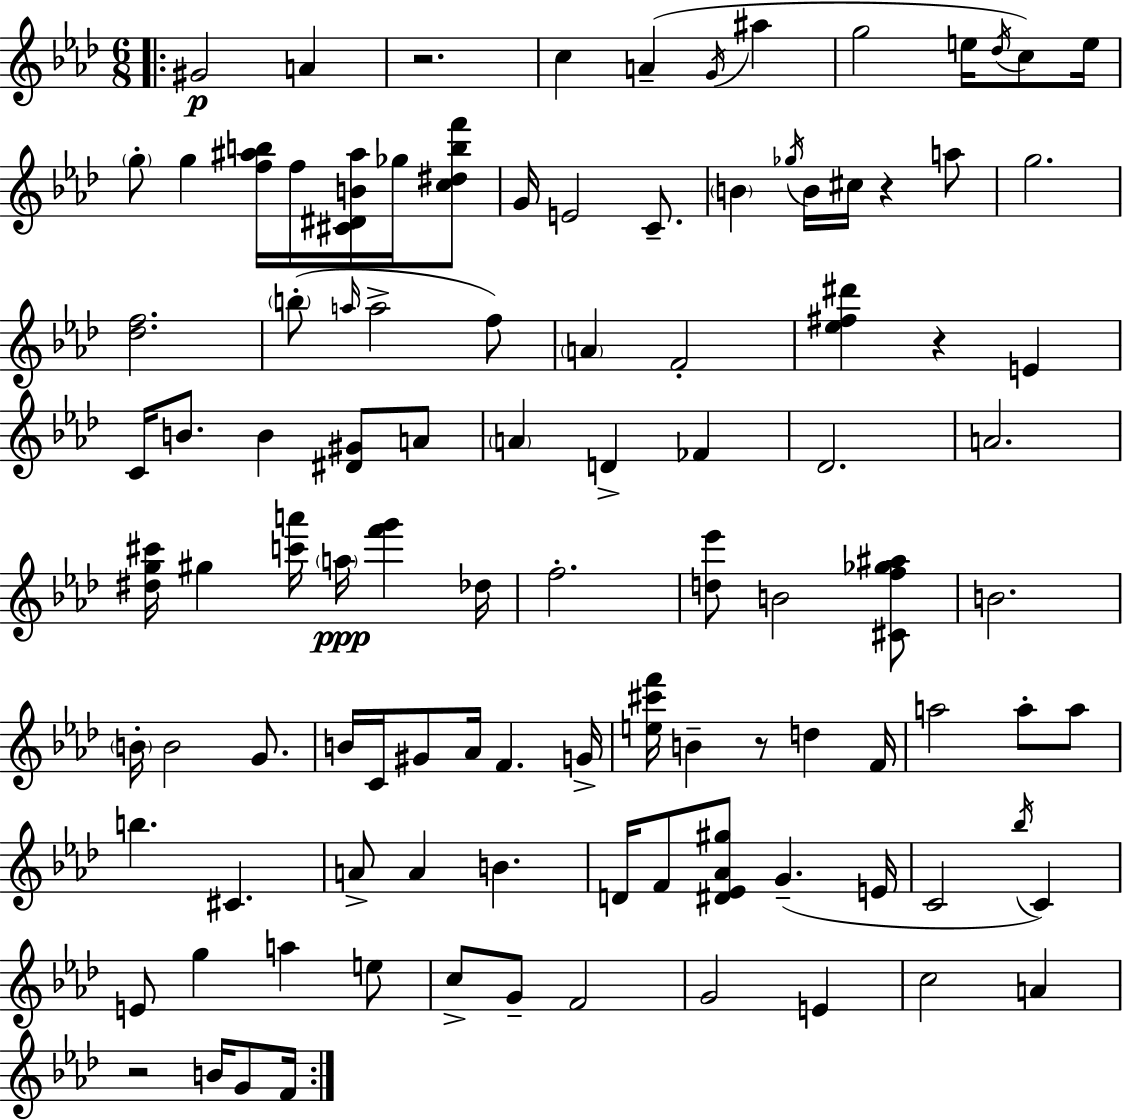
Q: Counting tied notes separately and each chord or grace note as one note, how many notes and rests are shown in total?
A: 105